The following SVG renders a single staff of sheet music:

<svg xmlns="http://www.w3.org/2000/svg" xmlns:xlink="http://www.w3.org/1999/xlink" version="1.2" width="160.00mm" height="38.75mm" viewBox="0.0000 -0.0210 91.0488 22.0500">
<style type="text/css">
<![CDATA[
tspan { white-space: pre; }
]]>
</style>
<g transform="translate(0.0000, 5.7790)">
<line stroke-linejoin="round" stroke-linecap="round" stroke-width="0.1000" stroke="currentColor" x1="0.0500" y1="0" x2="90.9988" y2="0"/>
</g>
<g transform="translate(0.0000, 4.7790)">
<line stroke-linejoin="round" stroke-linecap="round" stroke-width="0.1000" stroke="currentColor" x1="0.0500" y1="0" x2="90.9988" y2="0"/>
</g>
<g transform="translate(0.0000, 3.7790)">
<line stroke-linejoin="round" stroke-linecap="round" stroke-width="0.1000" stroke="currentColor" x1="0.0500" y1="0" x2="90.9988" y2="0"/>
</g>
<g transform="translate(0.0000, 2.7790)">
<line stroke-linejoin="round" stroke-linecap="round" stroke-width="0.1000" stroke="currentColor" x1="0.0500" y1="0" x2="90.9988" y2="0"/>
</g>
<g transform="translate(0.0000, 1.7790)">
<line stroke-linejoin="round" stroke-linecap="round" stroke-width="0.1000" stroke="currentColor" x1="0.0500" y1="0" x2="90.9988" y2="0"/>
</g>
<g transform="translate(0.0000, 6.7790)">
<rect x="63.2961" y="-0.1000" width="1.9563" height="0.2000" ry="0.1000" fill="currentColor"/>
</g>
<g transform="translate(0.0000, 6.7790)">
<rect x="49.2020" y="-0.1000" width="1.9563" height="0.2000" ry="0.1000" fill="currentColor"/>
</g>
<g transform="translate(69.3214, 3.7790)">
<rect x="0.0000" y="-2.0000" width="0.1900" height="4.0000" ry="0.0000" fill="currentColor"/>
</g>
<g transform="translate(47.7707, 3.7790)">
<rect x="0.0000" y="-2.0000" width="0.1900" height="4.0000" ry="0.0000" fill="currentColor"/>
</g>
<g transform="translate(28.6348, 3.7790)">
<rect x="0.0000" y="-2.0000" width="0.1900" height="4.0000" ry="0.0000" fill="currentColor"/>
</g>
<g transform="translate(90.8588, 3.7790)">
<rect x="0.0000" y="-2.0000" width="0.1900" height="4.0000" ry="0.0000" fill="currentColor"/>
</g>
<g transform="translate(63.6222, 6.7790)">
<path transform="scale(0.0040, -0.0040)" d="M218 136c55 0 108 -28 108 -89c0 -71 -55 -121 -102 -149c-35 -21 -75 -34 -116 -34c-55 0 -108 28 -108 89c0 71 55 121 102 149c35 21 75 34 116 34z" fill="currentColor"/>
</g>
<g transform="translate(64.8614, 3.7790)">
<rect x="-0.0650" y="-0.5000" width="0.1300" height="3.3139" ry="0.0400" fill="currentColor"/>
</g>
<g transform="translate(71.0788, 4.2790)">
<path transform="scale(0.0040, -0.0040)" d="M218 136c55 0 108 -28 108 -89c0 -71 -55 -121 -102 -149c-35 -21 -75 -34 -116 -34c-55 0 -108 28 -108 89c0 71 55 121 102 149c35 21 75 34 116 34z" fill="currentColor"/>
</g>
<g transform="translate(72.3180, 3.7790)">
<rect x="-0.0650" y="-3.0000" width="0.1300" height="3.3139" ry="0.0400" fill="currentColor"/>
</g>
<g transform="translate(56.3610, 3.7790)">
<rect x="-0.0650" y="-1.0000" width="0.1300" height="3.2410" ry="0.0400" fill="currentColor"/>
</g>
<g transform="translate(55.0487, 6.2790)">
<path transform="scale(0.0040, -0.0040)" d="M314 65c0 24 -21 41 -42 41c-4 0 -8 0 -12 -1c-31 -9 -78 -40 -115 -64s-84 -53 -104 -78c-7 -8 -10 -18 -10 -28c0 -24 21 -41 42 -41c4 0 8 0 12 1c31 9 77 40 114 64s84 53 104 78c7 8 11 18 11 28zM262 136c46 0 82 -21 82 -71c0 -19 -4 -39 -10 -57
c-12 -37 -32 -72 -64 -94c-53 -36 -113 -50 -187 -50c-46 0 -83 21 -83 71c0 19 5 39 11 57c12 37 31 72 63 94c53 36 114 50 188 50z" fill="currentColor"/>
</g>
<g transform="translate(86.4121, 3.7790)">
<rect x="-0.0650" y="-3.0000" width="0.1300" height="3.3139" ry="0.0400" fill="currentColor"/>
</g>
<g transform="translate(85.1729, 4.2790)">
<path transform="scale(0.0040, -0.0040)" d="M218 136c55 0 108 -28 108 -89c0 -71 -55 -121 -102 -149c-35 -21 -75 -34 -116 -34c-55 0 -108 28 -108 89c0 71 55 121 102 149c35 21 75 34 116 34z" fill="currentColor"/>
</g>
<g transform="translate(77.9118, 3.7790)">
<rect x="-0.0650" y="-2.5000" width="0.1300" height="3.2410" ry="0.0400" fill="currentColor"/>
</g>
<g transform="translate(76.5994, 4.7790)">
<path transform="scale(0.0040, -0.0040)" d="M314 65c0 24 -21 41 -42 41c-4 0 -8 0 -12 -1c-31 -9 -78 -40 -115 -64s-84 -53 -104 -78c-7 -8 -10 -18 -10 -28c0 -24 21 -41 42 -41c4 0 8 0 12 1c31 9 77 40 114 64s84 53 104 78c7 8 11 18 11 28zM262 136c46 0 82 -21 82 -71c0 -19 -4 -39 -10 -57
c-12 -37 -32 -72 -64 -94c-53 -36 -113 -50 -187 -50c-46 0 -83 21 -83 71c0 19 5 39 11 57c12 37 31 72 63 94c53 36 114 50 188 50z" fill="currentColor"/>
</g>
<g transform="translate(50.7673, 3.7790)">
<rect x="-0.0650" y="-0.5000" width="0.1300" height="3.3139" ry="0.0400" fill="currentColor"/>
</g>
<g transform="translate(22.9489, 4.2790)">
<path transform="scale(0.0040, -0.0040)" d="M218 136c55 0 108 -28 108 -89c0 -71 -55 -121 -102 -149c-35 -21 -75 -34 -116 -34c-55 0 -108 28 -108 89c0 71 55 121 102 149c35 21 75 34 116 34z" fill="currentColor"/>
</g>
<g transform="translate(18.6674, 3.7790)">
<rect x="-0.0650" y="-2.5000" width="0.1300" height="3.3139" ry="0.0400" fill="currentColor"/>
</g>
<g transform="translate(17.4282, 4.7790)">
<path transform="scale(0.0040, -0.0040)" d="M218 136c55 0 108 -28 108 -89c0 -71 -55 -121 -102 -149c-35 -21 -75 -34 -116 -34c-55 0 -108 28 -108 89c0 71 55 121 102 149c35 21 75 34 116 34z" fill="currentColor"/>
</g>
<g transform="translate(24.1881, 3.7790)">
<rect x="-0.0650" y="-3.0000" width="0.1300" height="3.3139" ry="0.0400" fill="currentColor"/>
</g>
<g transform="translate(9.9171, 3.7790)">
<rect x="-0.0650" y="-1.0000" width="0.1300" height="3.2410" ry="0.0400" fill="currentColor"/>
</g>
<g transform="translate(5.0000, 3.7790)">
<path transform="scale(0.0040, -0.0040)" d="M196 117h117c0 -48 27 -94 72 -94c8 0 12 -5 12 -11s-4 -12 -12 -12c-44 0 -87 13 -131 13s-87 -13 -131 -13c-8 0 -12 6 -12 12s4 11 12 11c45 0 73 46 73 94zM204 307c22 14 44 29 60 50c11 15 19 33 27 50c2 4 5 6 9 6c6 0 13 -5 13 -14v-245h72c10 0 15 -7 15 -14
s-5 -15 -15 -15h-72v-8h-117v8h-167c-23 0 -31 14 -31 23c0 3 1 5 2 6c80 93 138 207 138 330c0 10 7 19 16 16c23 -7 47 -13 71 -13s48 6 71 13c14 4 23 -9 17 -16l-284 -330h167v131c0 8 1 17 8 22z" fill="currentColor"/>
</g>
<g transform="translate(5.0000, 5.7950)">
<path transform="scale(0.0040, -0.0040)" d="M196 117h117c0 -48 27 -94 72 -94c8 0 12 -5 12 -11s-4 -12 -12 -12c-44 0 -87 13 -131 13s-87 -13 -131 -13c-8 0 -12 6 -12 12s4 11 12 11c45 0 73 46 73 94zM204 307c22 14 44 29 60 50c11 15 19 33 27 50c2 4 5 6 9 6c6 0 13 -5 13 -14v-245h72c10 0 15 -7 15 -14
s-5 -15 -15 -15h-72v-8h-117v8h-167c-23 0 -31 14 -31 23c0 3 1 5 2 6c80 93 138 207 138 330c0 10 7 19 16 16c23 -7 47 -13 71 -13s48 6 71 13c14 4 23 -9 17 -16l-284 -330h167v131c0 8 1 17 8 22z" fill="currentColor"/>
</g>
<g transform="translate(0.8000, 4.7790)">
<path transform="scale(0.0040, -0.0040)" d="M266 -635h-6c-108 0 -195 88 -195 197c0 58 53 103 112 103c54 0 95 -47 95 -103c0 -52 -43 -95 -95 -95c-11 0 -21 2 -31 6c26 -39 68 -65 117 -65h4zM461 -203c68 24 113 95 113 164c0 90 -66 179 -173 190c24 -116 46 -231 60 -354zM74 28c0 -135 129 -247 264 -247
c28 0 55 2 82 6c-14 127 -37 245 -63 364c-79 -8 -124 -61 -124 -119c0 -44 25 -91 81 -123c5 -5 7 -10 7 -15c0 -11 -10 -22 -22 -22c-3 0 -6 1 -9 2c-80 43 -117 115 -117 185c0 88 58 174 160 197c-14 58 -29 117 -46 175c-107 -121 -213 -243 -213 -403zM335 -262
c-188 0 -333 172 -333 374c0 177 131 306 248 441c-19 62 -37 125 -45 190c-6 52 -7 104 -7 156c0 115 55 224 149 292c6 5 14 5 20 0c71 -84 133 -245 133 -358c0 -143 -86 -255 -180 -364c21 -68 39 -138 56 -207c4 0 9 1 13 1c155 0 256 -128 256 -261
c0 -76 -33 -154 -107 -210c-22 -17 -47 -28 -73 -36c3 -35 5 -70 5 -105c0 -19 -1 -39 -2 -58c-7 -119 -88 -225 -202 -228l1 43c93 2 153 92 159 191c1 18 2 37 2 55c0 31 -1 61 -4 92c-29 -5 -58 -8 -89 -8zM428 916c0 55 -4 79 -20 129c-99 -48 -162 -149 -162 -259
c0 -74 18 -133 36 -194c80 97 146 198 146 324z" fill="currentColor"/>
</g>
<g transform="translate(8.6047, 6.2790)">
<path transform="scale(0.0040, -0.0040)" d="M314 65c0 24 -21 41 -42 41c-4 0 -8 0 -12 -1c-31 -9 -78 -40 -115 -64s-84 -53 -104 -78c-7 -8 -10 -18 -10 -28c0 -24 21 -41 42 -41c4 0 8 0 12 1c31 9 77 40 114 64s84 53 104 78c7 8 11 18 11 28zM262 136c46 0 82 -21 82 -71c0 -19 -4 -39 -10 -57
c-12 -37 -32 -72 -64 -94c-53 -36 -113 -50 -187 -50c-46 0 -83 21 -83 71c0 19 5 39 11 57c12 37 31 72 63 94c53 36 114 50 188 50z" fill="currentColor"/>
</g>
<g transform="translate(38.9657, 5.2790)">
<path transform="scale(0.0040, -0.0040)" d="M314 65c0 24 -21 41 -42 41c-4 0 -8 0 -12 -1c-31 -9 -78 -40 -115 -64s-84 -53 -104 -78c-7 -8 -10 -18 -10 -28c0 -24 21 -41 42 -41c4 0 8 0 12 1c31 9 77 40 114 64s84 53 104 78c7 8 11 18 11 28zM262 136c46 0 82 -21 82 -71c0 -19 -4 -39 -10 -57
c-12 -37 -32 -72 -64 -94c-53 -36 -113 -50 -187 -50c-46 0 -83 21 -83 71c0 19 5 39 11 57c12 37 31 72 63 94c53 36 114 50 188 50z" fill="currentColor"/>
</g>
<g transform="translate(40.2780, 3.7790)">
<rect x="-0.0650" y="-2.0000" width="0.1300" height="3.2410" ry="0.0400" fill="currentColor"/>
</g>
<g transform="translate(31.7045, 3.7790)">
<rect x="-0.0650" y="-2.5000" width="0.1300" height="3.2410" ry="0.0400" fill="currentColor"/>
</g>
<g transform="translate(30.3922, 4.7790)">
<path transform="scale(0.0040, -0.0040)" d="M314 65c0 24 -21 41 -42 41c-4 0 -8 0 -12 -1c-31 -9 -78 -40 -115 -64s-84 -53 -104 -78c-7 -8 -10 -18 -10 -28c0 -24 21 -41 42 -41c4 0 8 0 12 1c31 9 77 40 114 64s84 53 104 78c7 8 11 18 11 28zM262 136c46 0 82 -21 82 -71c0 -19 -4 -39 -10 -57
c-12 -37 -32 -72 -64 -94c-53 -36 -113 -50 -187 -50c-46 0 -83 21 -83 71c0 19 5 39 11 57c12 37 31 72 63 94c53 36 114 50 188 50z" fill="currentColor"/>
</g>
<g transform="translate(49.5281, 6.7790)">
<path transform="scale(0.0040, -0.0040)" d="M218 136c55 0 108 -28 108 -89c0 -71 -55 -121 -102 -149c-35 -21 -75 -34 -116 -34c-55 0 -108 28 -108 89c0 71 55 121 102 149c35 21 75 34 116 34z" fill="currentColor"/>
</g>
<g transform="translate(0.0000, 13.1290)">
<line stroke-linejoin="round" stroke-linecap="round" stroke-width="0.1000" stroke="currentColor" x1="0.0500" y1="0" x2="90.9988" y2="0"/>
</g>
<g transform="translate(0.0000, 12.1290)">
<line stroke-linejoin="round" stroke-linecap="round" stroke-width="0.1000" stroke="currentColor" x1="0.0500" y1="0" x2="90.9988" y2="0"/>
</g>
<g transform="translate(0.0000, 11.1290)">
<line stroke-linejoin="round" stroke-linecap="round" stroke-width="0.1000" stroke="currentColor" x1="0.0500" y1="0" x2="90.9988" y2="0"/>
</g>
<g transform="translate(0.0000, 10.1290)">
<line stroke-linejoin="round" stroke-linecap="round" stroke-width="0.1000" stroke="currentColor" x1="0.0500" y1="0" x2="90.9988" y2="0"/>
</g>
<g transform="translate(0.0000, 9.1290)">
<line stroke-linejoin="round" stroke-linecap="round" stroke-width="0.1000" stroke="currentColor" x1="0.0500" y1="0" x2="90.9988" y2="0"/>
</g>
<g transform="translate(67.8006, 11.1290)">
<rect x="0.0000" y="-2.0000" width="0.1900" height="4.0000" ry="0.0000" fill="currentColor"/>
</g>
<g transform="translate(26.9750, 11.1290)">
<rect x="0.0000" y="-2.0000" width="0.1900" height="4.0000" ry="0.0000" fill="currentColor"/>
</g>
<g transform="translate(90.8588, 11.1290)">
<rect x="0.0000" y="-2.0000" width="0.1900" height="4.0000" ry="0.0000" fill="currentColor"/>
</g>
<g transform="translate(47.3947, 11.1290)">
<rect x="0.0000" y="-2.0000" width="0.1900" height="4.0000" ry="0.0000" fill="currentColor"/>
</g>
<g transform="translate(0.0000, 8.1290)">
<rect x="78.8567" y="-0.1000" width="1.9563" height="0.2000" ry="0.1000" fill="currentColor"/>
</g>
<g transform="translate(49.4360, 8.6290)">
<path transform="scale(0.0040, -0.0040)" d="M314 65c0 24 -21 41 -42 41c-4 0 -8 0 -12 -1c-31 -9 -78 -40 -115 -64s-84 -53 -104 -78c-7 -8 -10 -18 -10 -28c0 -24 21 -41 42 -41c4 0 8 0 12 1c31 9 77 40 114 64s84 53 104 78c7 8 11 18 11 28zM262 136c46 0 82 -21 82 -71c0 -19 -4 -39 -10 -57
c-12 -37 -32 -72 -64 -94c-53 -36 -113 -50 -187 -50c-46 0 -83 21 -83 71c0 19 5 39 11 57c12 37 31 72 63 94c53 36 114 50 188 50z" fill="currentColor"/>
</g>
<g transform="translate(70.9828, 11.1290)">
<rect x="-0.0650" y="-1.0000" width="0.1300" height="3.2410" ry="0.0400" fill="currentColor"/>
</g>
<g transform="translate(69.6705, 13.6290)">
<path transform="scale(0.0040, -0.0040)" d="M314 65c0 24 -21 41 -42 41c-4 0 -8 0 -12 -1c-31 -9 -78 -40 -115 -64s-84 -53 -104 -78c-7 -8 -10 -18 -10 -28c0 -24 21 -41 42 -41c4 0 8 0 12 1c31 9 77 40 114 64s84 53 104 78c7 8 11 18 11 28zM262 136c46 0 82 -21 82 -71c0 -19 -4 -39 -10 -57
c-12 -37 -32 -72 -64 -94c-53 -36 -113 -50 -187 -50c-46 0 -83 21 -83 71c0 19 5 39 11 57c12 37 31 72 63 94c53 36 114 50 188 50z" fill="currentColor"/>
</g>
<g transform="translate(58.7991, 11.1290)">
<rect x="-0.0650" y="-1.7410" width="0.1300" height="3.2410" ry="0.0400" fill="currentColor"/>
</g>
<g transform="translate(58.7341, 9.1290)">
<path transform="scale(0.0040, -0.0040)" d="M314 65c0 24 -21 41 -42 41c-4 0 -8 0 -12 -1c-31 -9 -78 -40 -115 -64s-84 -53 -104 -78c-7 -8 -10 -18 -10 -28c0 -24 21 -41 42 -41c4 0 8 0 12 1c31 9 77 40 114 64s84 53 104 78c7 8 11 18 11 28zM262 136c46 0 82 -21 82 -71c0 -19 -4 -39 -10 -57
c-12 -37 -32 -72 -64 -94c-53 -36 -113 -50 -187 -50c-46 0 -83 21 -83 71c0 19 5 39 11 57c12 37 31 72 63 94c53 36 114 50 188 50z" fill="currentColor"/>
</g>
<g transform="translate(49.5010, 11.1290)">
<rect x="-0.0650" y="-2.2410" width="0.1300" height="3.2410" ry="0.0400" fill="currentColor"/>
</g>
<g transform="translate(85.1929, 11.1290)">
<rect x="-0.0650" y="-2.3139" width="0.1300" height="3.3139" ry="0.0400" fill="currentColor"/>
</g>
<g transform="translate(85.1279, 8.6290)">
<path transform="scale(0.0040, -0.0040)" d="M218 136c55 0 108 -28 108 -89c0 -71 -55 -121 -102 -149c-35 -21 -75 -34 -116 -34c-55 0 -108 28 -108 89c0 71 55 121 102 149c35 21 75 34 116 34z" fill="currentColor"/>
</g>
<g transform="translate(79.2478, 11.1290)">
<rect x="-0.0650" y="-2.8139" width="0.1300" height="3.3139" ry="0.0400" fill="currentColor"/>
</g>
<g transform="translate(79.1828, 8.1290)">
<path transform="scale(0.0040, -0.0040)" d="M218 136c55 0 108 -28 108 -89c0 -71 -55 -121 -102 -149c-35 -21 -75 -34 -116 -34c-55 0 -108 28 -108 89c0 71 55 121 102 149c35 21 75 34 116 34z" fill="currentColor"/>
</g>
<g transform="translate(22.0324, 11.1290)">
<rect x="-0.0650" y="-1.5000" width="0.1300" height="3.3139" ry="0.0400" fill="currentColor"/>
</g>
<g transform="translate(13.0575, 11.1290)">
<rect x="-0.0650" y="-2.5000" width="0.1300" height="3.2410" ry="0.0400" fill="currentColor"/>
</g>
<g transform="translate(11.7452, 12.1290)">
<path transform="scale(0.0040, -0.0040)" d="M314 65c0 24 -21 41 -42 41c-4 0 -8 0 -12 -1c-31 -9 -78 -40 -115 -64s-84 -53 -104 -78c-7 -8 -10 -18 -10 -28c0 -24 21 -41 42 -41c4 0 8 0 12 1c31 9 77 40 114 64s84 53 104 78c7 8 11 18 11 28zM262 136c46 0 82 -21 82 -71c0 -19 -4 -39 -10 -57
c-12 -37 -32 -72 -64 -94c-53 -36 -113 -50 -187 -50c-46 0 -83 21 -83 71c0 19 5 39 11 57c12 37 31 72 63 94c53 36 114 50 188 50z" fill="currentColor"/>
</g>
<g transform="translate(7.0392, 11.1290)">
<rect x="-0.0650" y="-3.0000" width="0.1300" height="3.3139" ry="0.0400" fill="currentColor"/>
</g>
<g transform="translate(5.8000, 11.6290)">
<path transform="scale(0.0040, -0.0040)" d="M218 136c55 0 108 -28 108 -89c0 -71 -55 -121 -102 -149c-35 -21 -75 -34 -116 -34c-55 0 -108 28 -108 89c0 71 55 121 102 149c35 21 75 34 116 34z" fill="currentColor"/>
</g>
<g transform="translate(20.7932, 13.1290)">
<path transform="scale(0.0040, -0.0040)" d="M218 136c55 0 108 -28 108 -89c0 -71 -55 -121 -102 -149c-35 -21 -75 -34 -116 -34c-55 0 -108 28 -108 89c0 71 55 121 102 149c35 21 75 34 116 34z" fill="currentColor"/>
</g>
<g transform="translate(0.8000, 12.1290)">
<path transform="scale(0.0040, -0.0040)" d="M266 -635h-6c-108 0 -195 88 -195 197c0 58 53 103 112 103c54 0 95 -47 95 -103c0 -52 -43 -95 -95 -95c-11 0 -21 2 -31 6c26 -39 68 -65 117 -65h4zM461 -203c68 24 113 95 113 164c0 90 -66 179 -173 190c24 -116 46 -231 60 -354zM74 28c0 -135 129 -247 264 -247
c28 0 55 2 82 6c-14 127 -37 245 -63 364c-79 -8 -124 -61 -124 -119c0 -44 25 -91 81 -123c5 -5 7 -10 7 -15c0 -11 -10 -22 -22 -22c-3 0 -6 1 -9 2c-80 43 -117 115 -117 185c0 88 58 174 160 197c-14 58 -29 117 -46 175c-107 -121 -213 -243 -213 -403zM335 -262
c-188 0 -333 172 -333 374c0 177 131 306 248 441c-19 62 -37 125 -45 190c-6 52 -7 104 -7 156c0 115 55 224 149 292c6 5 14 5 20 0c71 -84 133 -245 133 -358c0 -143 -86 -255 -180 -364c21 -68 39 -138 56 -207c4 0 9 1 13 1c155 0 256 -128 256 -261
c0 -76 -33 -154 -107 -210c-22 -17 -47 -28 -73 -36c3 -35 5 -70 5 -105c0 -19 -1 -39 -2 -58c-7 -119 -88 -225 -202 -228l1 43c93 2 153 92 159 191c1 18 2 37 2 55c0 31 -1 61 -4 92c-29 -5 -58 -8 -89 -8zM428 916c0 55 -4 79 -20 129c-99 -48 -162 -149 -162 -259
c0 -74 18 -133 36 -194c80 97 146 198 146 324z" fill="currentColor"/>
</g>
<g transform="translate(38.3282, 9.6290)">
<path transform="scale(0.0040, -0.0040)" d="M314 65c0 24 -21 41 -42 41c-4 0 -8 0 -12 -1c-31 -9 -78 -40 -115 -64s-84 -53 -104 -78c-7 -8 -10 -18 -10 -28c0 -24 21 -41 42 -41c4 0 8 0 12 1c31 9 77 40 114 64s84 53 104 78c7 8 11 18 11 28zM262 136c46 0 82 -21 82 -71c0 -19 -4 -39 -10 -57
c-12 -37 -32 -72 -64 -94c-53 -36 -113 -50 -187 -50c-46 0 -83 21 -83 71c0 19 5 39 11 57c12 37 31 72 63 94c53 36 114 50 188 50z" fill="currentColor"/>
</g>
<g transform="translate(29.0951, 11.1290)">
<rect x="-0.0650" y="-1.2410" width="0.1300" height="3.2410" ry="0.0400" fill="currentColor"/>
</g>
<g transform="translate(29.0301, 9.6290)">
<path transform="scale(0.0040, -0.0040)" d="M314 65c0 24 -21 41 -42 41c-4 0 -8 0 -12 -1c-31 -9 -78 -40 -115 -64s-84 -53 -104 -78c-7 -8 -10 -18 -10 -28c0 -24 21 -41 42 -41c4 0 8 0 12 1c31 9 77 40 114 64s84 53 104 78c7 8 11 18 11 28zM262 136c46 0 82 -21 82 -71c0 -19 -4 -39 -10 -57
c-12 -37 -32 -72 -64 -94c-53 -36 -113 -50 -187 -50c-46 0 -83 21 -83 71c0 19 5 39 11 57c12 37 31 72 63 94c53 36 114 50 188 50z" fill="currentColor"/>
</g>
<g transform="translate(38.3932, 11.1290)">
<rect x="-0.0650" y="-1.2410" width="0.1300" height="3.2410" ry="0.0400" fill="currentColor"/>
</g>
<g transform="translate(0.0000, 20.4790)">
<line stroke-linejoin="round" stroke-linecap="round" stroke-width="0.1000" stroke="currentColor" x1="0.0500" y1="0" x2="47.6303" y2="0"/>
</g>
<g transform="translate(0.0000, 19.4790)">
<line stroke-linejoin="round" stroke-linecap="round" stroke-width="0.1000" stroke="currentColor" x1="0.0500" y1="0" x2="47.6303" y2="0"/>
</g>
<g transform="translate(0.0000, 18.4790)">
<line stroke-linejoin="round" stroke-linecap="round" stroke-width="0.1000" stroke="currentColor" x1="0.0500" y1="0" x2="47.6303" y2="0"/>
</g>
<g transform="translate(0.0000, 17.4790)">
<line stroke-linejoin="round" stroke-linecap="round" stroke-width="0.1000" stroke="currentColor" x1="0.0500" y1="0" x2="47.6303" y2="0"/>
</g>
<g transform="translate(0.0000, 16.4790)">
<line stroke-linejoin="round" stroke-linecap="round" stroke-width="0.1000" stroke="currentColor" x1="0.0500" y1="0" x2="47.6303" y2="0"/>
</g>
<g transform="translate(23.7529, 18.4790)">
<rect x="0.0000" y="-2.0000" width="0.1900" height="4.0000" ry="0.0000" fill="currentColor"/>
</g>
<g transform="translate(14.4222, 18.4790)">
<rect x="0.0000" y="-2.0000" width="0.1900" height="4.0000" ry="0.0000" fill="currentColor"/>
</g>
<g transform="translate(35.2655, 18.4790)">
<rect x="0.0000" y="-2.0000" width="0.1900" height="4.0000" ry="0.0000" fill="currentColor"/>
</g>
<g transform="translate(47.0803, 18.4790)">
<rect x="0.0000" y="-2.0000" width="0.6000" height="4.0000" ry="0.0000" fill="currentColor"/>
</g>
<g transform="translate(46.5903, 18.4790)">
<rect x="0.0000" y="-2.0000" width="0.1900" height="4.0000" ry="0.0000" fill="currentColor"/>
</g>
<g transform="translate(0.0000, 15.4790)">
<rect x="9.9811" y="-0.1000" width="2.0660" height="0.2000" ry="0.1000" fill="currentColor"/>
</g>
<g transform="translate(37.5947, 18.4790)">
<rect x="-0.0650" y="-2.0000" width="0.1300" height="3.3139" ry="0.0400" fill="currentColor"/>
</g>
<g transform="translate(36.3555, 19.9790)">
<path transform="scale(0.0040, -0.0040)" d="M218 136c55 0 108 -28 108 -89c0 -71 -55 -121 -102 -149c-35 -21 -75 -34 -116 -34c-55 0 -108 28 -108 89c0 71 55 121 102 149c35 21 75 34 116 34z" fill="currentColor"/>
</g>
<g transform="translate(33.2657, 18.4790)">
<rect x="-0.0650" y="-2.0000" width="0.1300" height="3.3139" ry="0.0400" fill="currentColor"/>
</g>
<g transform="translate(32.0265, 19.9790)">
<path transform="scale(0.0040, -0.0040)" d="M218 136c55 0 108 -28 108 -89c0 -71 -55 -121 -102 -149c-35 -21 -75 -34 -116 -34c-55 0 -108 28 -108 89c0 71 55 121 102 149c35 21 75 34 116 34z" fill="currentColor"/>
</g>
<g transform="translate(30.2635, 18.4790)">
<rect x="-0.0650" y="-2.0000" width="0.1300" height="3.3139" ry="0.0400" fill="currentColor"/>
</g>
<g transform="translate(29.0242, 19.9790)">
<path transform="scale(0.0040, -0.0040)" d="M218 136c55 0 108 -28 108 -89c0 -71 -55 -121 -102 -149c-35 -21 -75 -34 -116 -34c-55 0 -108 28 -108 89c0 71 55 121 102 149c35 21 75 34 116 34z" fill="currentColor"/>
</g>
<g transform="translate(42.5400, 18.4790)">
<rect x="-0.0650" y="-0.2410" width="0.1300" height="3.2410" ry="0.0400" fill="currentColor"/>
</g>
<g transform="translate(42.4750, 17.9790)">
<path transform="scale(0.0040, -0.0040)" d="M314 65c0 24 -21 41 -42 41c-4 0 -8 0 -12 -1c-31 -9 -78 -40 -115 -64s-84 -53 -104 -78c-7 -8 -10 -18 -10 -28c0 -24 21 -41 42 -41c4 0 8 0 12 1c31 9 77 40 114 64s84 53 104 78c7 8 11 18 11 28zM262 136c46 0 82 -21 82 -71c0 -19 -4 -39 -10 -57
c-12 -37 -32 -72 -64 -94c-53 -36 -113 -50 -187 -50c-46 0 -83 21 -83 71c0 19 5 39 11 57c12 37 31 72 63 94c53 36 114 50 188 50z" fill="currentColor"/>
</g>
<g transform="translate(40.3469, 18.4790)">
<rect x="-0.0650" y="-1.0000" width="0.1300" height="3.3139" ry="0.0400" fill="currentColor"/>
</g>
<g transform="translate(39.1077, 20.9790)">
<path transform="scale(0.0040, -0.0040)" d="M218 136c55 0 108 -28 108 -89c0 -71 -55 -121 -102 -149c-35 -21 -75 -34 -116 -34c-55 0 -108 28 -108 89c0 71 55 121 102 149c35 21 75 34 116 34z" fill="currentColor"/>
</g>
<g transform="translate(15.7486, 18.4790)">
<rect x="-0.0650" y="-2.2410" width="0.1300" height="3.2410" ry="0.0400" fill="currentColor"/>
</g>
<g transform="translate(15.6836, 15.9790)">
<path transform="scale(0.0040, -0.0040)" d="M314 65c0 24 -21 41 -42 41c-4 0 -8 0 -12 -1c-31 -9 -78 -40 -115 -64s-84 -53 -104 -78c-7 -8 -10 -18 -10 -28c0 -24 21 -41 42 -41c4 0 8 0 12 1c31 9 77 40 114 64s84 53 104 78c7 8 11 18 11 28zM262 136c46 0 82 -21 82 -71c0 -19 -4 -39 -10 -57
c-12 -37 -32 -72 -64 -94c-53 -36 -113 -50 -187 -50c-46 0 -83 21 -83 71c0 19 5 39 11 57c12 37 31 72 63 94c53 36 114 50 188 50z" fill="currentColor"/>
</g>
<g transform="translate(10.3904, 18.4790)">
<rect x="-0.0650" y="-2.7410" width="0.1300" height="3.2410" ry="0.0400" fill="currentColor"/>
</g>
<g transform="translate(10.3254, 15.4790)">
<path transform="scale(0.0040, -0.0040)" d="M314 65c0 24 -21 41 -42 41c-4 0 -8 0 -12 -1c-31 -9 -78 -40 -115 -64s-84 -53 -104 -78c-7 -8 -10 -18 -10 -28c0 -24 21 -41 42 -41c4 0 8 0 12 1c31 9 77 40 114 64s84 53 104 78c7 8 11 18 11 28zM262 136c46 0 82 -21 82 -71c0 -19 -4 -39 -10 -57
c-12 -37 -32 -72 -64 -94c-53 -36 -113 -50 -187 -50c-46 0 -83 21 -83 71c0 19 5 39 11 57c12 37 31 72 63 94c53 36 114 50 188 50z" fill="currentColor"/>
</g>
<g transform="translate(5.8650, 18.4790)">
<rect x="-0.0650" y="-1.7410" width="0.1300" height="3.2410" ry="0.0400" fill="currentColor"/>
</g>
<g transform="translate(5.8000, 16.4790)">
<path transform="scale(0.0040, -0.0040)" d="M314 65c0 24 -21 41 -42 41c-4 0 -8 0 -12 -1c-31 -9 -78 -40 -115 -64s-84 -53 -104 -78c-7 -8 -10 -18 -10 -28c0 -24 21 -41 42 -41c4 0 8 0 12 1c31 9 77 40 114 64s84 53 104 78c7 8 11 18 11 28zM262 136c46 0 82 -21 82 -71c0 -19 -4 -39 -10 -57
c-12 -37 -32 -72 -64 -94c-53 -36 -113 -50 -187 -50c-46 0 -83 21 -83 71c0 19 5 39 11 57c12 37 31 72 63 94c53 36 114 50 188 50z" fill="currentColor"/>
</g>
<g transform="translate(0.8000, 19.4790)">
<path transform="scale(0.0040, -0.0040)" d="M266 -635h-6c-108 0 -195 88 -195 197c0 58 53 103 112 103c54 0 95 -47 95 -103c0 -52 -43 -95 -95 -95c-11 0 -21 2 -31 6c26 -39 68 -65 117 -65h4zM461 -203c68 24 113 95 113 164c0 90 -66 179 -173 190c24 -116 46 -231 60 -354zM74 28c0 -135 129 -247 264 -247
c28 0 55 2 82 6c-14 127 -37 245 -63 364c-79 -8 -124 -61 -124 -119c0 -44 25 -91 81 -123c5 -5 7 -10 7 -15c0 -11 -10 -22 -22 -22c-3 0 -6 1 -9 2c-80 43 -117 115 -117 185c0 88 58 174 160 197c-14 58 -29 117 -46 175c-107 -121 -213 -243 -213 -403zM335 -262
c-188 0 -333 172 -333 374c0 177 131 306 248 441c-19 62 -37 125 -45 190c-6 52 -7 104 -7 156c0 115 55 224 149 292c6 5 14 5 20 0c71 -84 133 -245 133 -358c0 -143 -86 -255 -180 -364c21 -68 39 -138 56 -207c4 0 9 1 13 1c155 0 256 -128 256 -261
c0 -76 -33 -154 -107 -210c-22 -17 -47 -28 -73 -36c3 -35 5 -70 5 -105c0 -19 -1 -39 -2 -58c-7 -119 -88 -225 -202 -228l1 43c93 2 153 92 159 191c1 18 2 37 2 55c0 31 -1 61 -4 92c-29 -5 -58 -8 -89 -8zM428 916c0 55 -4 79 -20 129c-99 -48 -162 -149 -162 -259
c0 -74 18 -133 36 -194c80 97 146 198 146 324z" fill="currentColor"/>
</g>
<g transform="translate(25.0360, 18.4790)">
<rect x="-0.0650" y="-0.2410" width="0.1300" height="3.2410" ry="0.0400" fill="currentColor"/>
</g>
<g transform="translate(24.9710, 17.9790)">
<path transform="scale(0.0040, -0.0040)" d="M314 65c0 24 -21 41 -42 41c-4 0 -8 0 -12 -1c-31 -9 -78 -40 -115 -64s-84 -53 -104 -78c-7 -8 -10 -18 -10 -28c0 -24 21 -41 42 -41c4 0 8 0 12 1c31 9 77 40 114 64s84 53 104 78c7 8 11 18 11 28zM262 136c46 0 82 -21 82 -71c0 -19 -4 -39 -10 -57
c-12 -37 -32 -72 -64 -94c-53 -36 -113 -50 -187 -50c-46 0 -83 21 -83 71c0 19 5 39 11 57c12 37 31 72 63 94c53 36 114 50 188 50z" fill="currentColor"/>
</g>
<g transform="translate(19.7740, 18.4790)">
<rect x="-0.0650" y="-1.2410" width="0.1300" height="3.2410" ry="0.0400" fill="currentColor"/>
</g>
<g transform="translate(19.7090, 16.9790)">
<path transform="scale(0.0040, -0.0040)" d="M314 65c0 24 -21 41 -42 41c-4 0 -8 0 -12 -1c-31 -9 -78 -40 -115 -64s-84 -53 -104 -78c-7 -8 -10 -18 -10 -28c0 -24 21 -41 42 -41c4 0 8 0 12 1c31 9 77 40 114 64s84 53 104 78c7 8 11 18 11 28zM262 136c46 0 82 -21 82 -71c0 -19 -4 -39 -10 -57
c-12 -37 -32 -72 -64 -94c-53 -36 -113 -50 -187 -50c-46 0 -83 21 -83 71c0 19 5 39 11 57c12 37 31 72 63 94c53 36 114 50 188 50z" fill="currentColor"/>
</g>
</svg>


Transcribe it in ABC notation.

X:1
T:
M:4/4
L:1/8
K:C
D4 G2 A2 | G4 F4 | C2 D4 C2 | A2 G4 A2 |
A2 G4 E2 | e4 e4 | g4 f4 | D4 a2 g2 |
f4 a4 | g4 e4 | c4 F2 F2 | F2 D2 c4 |]